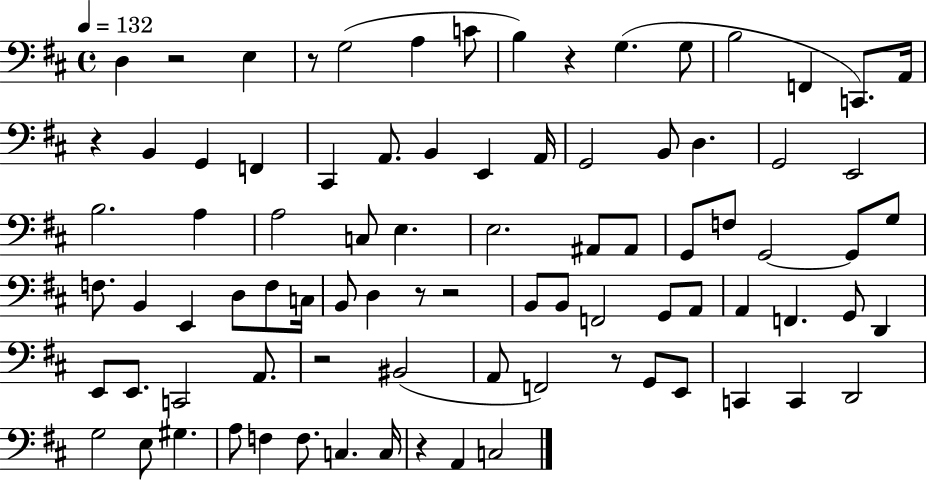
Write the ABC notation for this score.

X:1
T:
M:C
L:1/8
Q:1/4=132
K:D clef=bass
D,2 z4 E,2 | z (G,4 A,2 =C | B,2) z2 (G,3 G, | B,4 =F,,2 =C,,3/2) A,,/2 |
z2 B,,2 G,,2 =F,,2 | C,,2 A,,3/2 B,,2 E,,2 A,,/2 | G,,4 B,, D,3 | G,,4 E,,4 |
B,6 A,2 | A,4 =C, E,3 | E,6 ^A,, ^A,, | G,, =F, G,,4- G,, G, |
=F,3/2 B,,2 E,,2 D, =F, =C,/2 | B,, D,2 z z4 | B,, B,, =F,,4 G,, A,, | A,,2 =F,,3 G,, D,,2 |
E,, E,,3/2 =C,,4 A,,3/2 | z4 (^B,,4 | A,, =F,,4) z G,, E,, | =C,,2 =C,,2 D,,4 |
G,4 E, ^G,3 | A, =F,2 =F,3/2 =C,3 =C,/2 | z2 A,,2 =C,4 |]